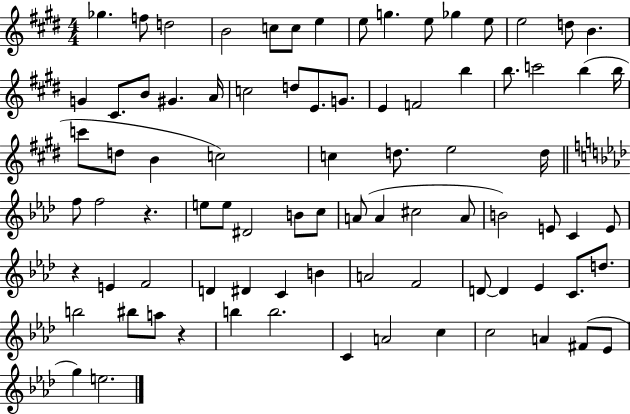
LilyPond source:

{
  \clef treble
  \numericTimeSignature
  \time 4/4
  \key e \major
  ges''4. f''8 d''2 | b'2 c''8 c''8 e''4 | e''8 g''4. e''8 ges''4 e''8 | e''2 d''8 b'4. | \break g'4 cis'8. b'8 gis'4. a'16 | c''2 d''8 e'8. g'8. | e'4 f'2 b''4 | b''8. c'''2 b''4( b''16 | \break c'''8 d''8 b'4 c''2) | c''4 d''8. e''2 d''16 | \bar "||" \break \key aes \major f''8 f''2 r4. | e''8 e''8 dis'2 b'8 c''8 | a'8( a'4 cis''2 a'8 | b'2) e'8 c'4 e'8 | \break r4 e'4 f'2 | d'4 dis'4 c'4 b'4 | a'2 f'2 | d'8~ d'4 ees'4 c'8. d''8. | \break b''2 bis''8 a''8 r4 | b''4 b''2. | c'4 a'2 c''4 | c''2 a'4 fis'8( ees'8 | \break g''4) e''2. | \bar "|."
}